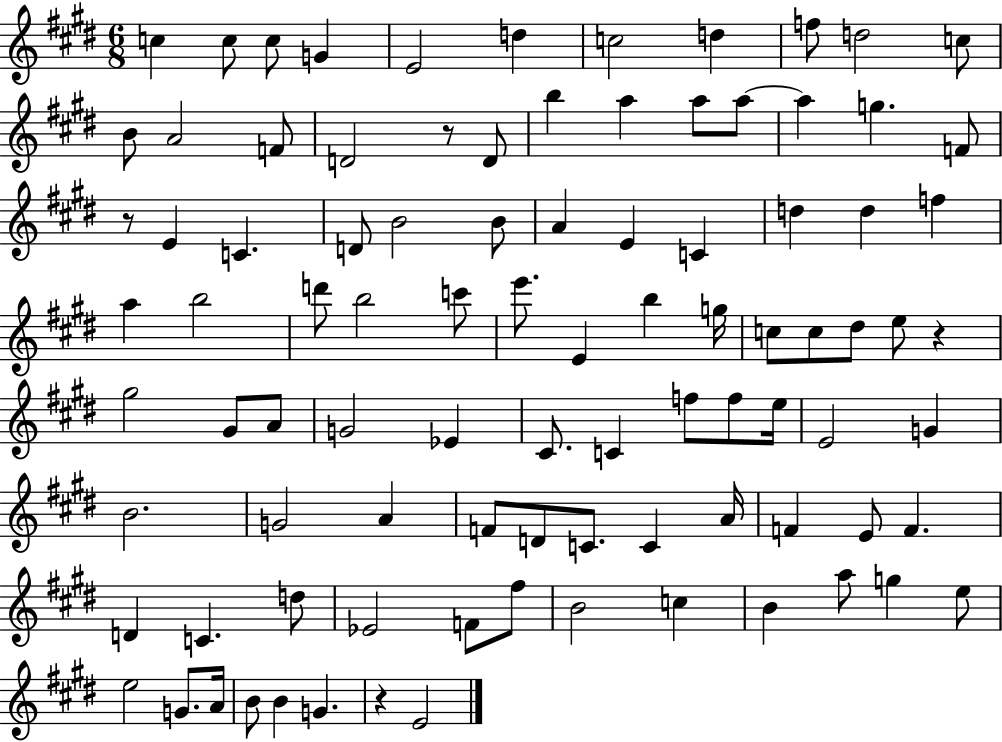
{
  \clef treble
  \numericTimeSignature
  \time 6/8
  \key e \major
  c''4 c''8 c''8 g'4 | e'2 d''4 | c''2 d''4 | f''8 d''2 c''8 | \break b'8 a'2 f'8 | d'2 r8 d'8 | b''4 a''4 a''8 a''8~ | a''4 g''4. f'8 | \break r8 e'4 c'4. | d'8 b'2 b'8 | a'4 e'4 c'4 | d''4 d''4 f''4 | \break a''4 b''2 | d'''8 b''2 c'''8 | e'''8. e'4 b''4 g''16 | c''8 c''8 dis''8 e''8 r4 | \break gis''2 gis'8 a'8 | g'2 ees'4 | cis'8. c'4 f''8 f''8 e''16 | e'2 g'4 | \break b'2. | g'2 a'4 | f'8 d'8 c'8. c'4 a'16 | f'4 e'8 f'4. | \break d'4 c'4. d''8 | ees'2 f'8 fis''8 | b'2 c''4 | b'4 a''8 g''4 e''8 | \break e''2 g'8. a'16 | b'8 b'4 g'4. | r4 e'2 | \bar "|."
}